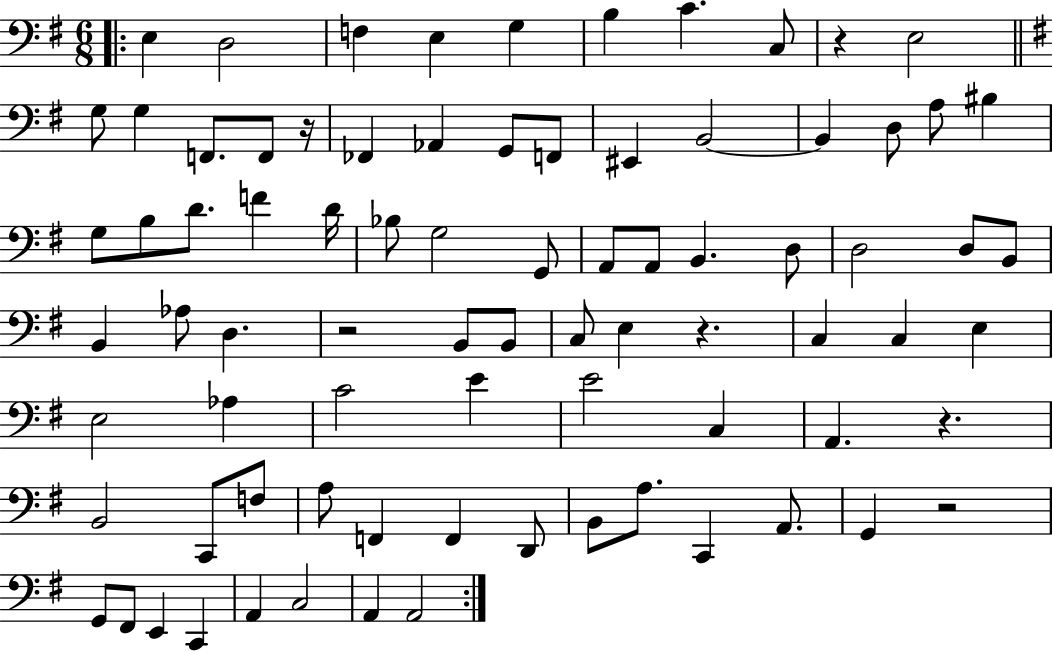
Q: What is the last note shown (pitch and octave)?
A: A2